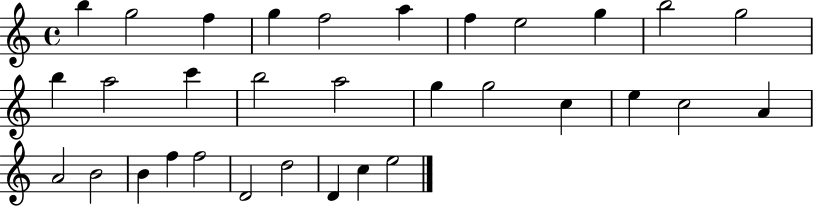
B5/q G5/h F5/q G5/q F5/h A5/q F5/q E5/h G5/q B5/h G5/h B5/q A5/h C6/q B5/h A5/h G5/q G5/h C5/q E5/q C5/h A4/q A4/h B4/h B4/q F5/q F5/h D4/h D5/h D4/q C5/q E5/h